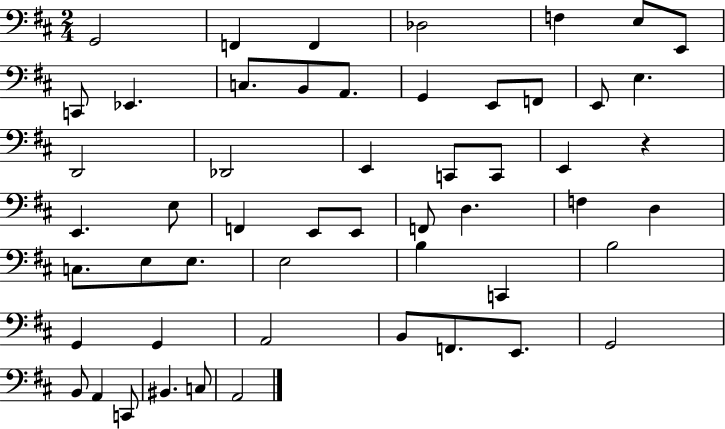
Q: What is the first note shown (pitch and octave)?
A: G2